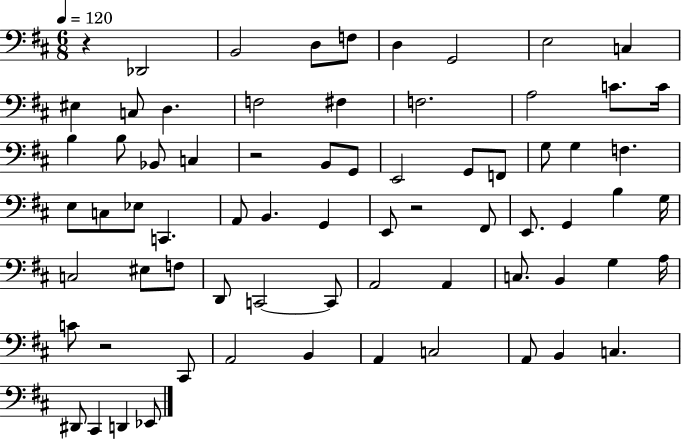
{
  \clef bass
  \numericTimeSignature
  \time 6/8
  \key d \major
  \tempo 4 = 120
  r4 des,2 | b,2 d8 f8 | d4 g,2 | e2 c4 | \break eis4 c8 d4. | f2 fis4 | f2. | a2 c'8. c'16 | \break b4 b8 bes,8 c4 | r2 b,8 g,8 | e,2 g,8 f,8 | g8 g4 f4. | \break e8 c8 ees8 c,4. | a,8 b,4. g,4 | e,8 r2 fis,8 | e,8. g,4 b4 g16 | \break c2 eis8 f8 | d,8 c,2~ c,8 | a,2 a,4 | c8. b,4 g4 a16 | \break c'8 r2 cis,8 | a,2 b,4 | a,4 c2 | a,8 b,4 c4. | \break dis,8 cis,4 d,4 ees,8 | \bar "|."
}